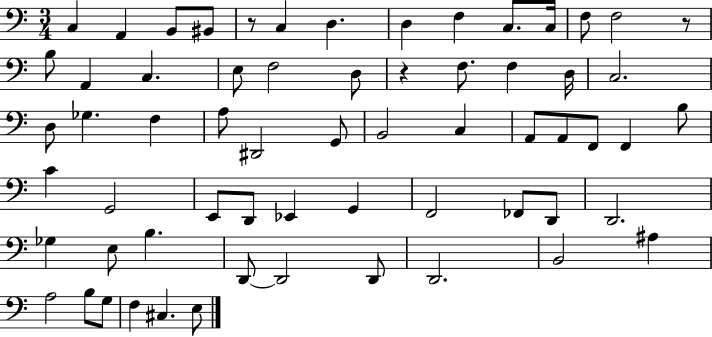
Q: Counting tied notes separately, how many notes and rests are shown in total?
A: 63